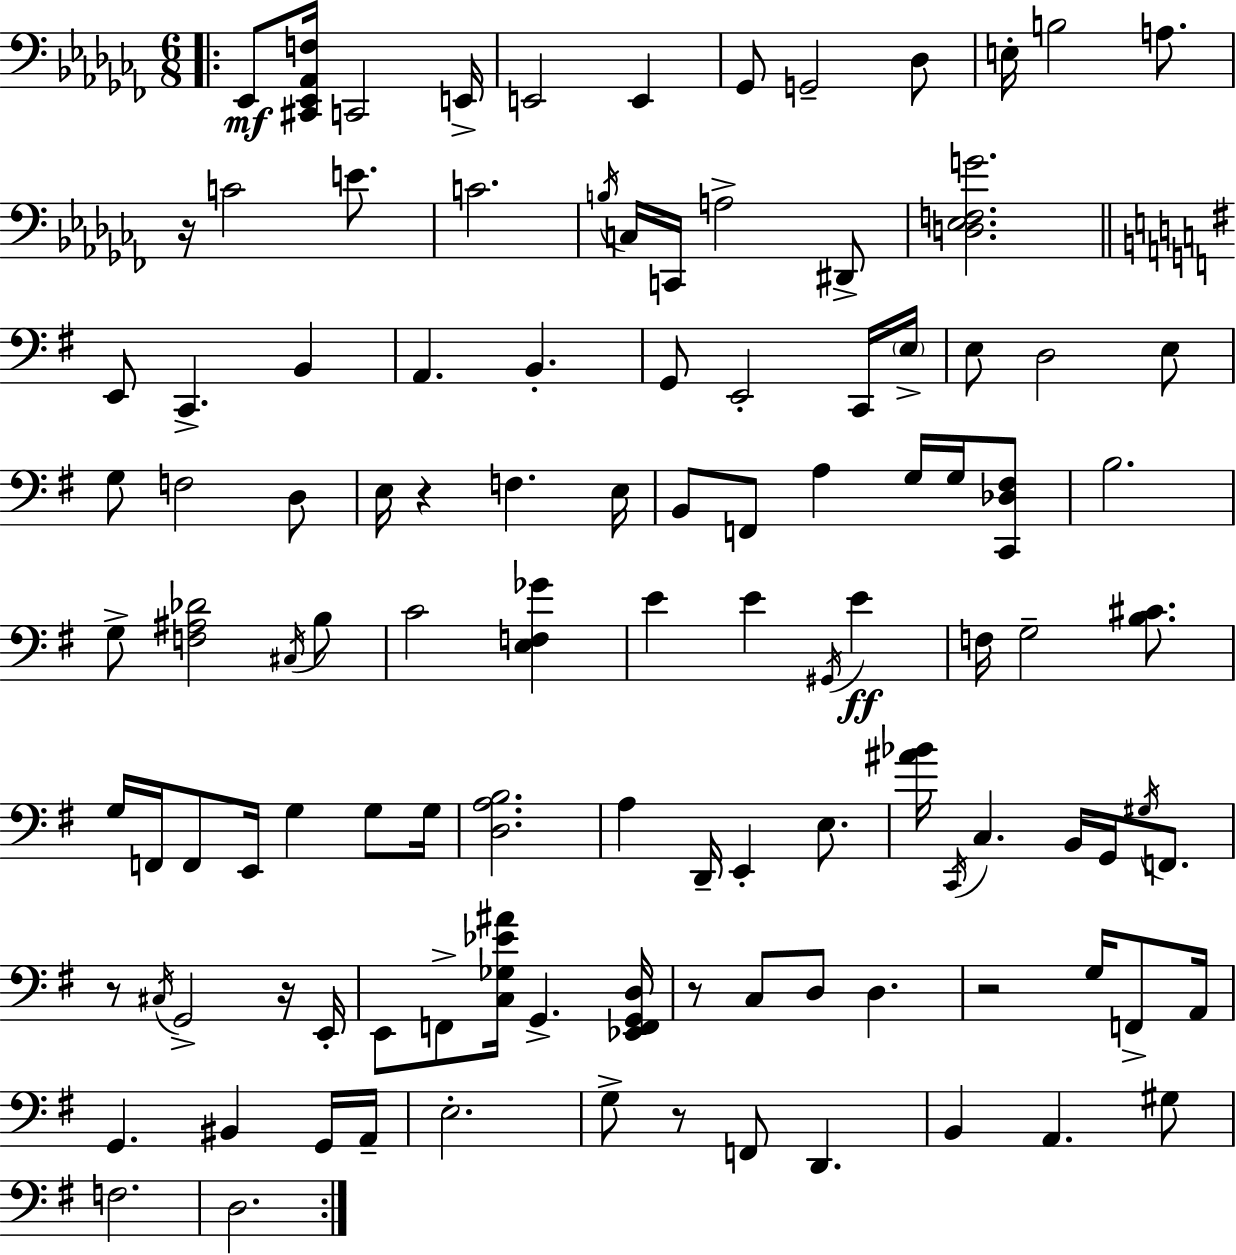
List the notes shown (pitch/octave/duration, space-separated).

Eb2/e [C#2,Eb2,Ab2,F3]/s C2/h E2/s E2/h E2/q Gb2/e G2/h Db3/e E3/s B3/h A3/e. R/s C4/h E4/e. C4/h. {B3/s} C3/s C2/s A3/h D#2/e [D3,Eb3,F3,G4]/h. E2/e C2/q. B2/q A2/q. B2/q. G2/e E2/h C2/s E3/s E3/e D3/h E3/e G3/e F3/h D3/e E3/s R/q F3/q. E3/s B2/e F2/e A3/q G3/s G3/s [C2,Db3,F#3]/e B3/h. G3/e [F3,A#3,Db4]/h {C#3/s} B3/e C4/h [E3,F3,Gb4]/q E4/q E4/q {G#2/s} E4/q F3/s G3/h [B3,C#4]/e. G3/s F2/s F2/e E2/s G3/q G3/e G3/s [D3,A3,B3]/h. A3/q D2/s E2/q E3/e. [A#4,Bb4]/s {C2/s} C3/q. B2/s G2/s {G#3/s} F2/e. R/e {C#3/s} G2/h R/s E2/s E2/e F2/e [C3,Gb3,Eb4,A#4]/s G2/q. [Eb2,F2,G2,D3]/s R/e C3/e D3/e D3/q. R/h G3/s F2/e A2/s G2/q. B#2/q G2/s A2/s E3/h. G3/e R/e F2/e D2/q. B2/q A2/q. G#3/e F3/h. D3/h.